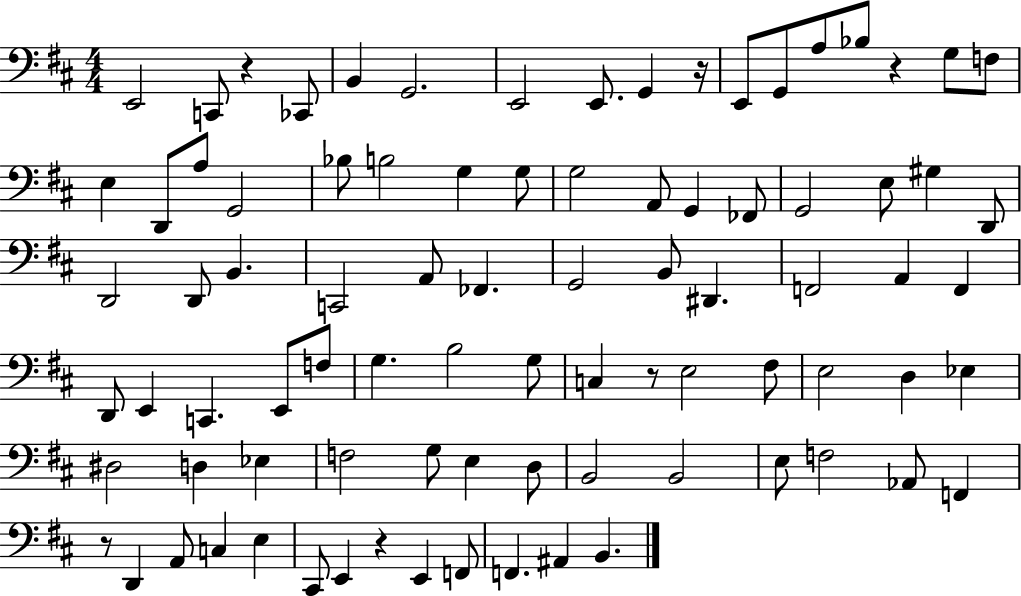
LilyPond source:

{
  \clef bass
  \numericTimeSignature
  \time 4/4
  \key d \major
  e,2 c,8 r4 ces,8 | b,4 g,2. | e,2 e,8. g,4 r16 | e,8 g,8 a8 bes8 r4 g8 f8 | \break e4 d,8 a8 g,2 | bes8 b2 g4 g8 | g2 a,8 g,4 fes,8 | g,2 e8 gis4 d,8 | \break d,2 d,8 b,4. | c,2 a,8 fes,4. | g,2 b,8 dis,4. | f,2 a,4 f,4 | \break d,8 e,4 c,4. e,8 f8 | g4. b2 g8 | c4 r8 e2 fis8 | e2 d4 ees4 | \break dis2 d4 ees4 | f2 g8 e4 d8 | b,2 b,2 | e8 f2 aes,8 f,4 | \break r8 d,4 a,8 c4 e4 | cis,8 e,4 r4 e,4 f,8 | f,4. ais,4 b,4. | \bar "|."
}